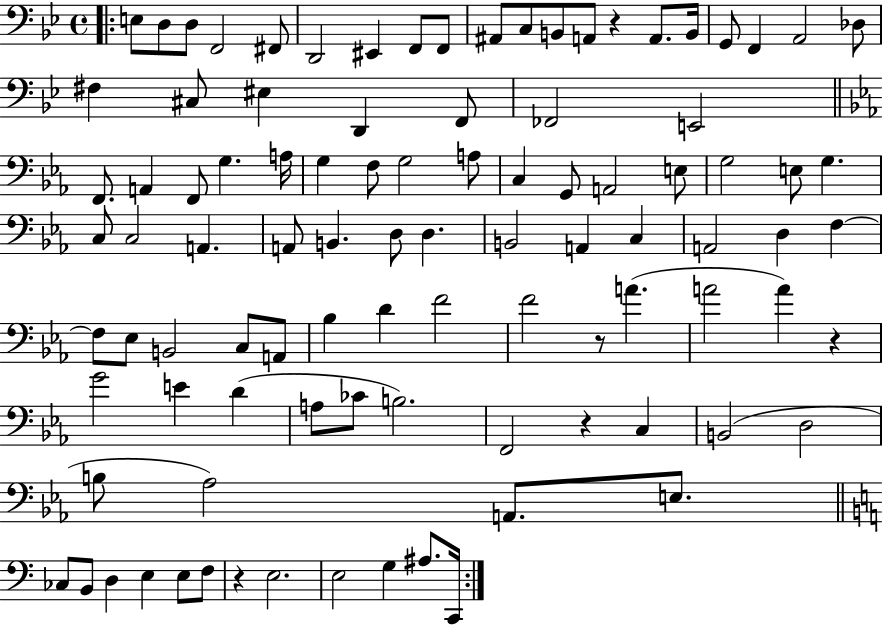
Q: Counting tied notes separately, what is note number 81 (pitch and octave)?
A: E3